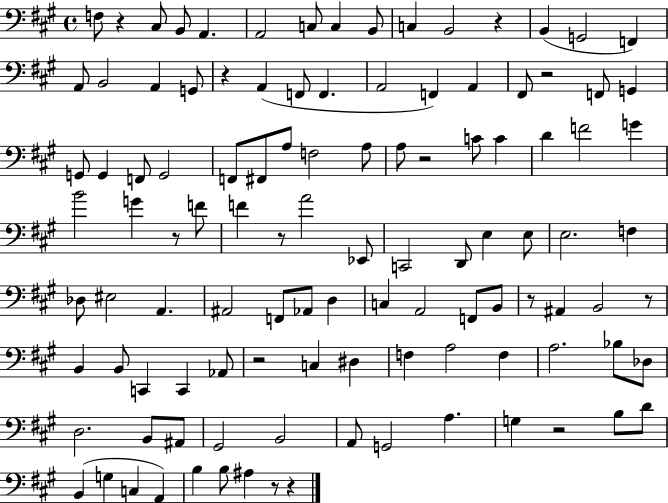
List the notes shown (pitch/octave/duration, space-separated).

F3/e R/q C#3/e B2/e A2/q. A2/h C3/e C3/q B2/e C3/q B2/h R/q B2/q G2/h F2/q A2/e B2/h A2/q G2/e R/q A2/q F2/e F2/q. A2/h F2/q A2/q F#2/e R/h F2/e G2/q G2/e G2/q F2/e G2/h F2/e F#2/e A3/e F3/h A3/e A3/e R/h C4/e C4/q D4/q F4/h G4/q B4/h G4/q R/e F4/e F4/q R/e A4/h Eb2/e C2/h D2/e E3/q E3/e E3/h. F3/q Db3/e E#3/h A2/q. A#2/h F2/e Ab2/e D3/q C3/q A2/h F2/e B2/e R/e A#2/q B2/h R/e B2/q B2/e C2/q C2/q Ab2/e R/h C3/q D#3/q F3/q A3/h F3/q A3/h. Bb3/e Db3/e D3/h. B2/e A#2/e G#2/h B2/h A2/e G2/h A3/q. G3/q R/h B3/e D4/e B2/q G3/q C3/q A2/q B3/q B3/e A#3/q R/e R/q